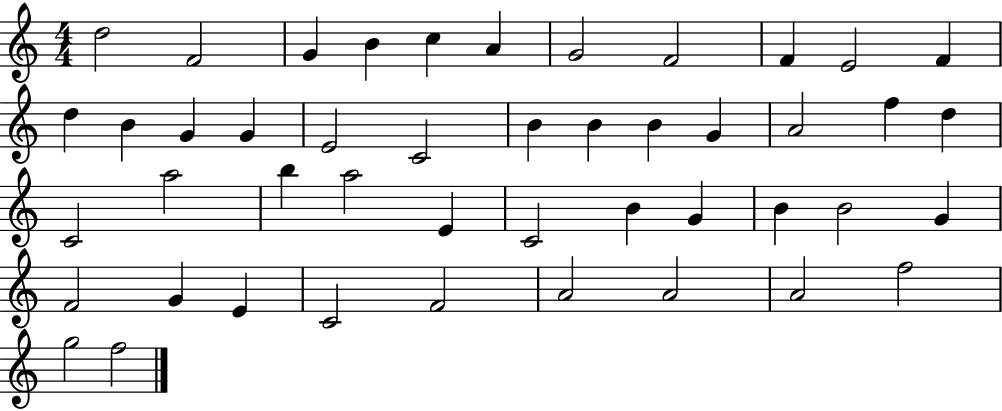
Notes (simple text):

D5/h F4/h G4/q B4/q C5/q A4/q G4/h F4/h F4/q E4/h F4/q D5/q B4/q G4/q G4/q E4/h C4/h B4/q B4/q B4/q G4/q A4/h F5/q D5/q C4/h A5/h B5/q A5/h E4/q C4/h B4/q G4/q B4/q B4/h G4/q F4/h G4/q E4/q C4/h F4/h A4/h A4/h A4/h F5/h G5/h F5/h